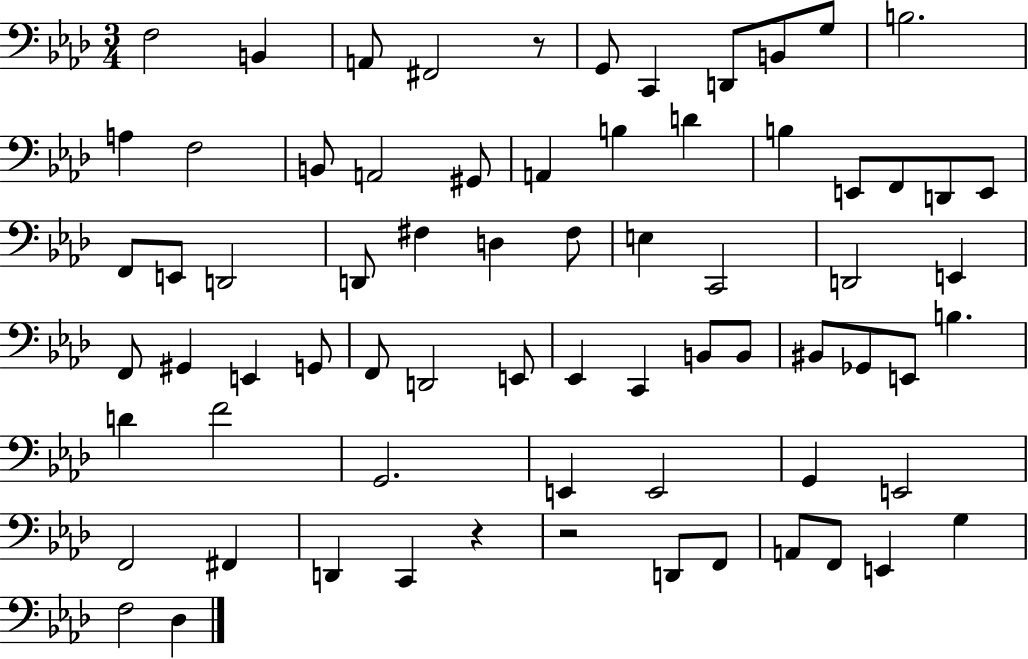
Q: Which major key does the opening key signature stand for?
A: Ab major